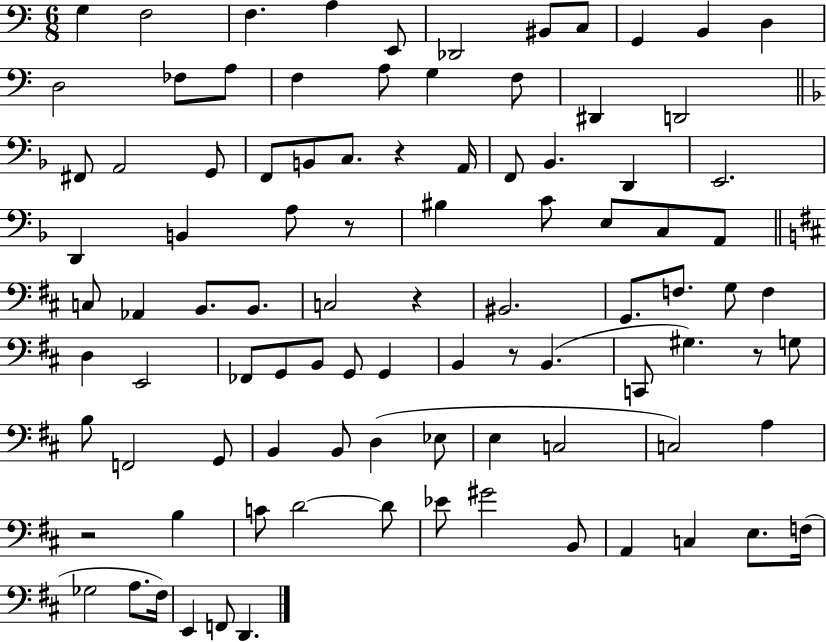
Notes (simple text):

G3/q F3/h F3/q. A3/q E2/e Db2/h B#2/e C3/e G2/q B2/q D3/q D3/h Fb3/e A3/e F3/q A3/e G3/q F3/e D#2/q D2/h F#2/e A2/h G2/e F2/e B2/e C3/e. R/q A2/s F2/e Bb2/q. D2/q E2/h. D2/q B2/q A3/e R/e B#3/q C4/e E3/e C3/e A2/e C3/e Ab2/q B2/e. B2/e. C3/h R/q B#2/h. G2/e. F3/e. G3/e F3/q D3/q E2/h Fb2/e G2/e B2/e G2/e G2/q B2/q R/e B2/q. C2/e G#3/q. R/e G3/e B3/e F2/h G2/e B2/q B2/e D3/q Eb3/e E3/q C3/h C3/h A3/q R/h B3/q C4/e D4/h D4/e Eb4/e G#4/h B2/e A2/q C3/q E3/e. F3/s Gb3/h A3/e. F#3/s E2/q F2/e D2/q.